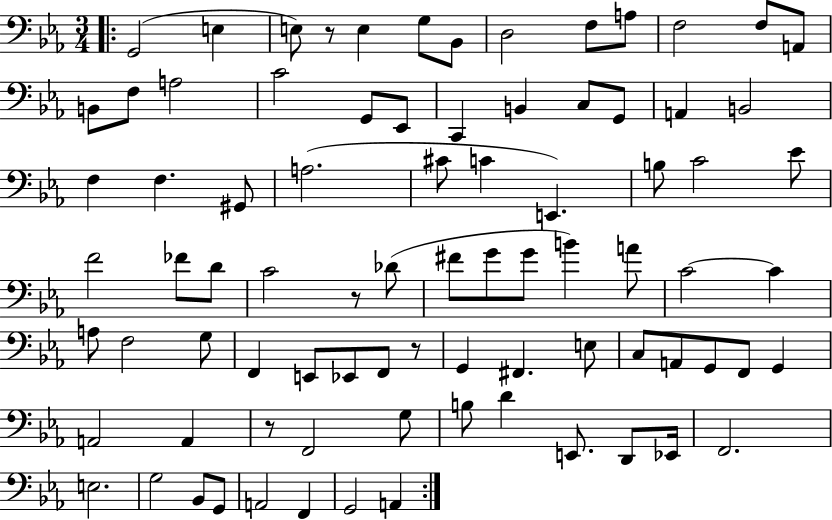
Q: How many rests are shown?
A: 4